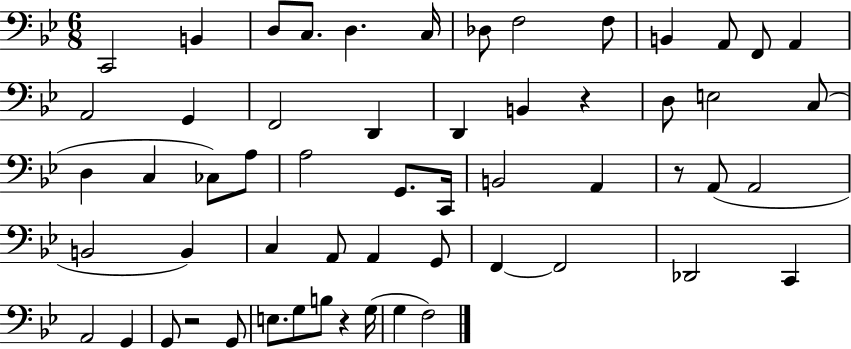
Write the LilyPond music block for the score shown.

{
  \clef bass
  \numericTimeSignature
  \time 6/8
  \key bes \major
  c,2 b,4 | d8 c8. d4. c16 | des8 f2 f8 | b,4 a,8 f,8 a,4 | \break a,2 g,4 | f,2 d,4 | d,4 b,4 r4 | d8 e2 c8( | \break d4 c4 ces8) a8 | a2 g,8. c,16 | b,2 a,4 | r8 a,8( a,2 | \break b,2 b,4) | c4 a,8 a,4 g,8 | f,4~ f,2 | des,2 c,4 | \break a,2 g,4 | g,8 r2 g,8 | e8. g8 b8 r4 g16( | g4 f2) | \break \bar "|."
}